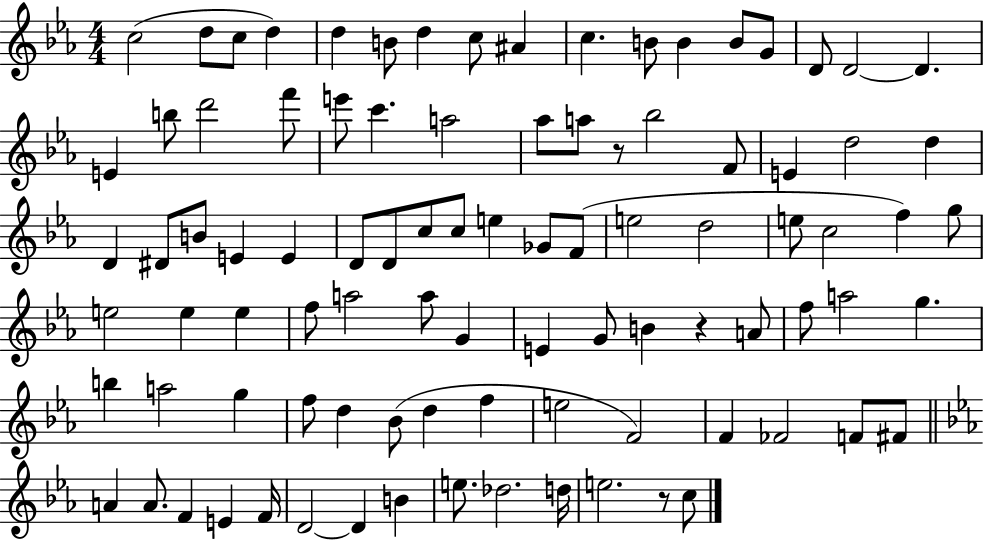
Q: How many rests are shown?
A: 3